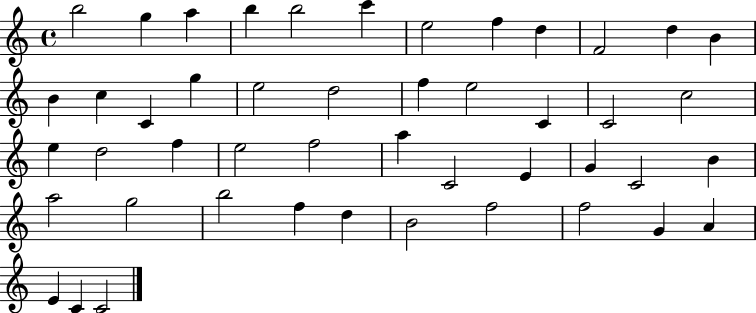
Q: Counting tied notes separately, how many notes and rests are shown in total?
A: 47